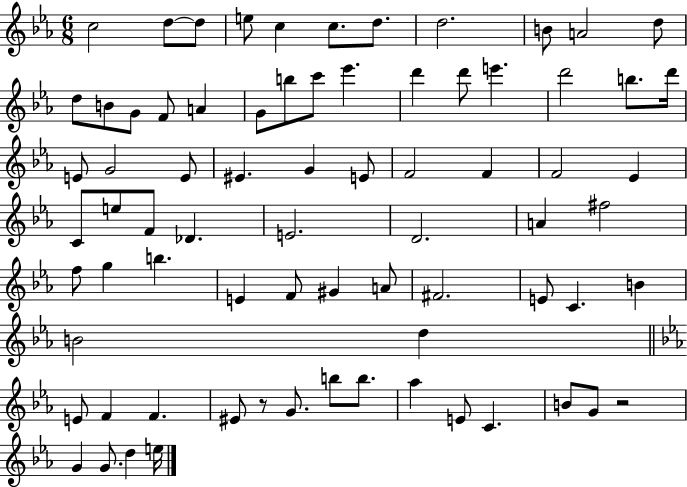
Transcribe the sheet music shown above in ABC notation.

X:1
T:
M:6/8
L:1/8
K:Eb
c4 d- d | =e c2 c3/2 d3/2 | d6 | =B =A4 d |
d =B G F =A2 | G =b c' e'3 | d'2 d' =e'3 | d'4 =b3/2 d'/2 |
=E G4 =E | ^E3 G2 =E | F4 F2 | F4 E2 |
C =e F _D3 | =E6 | D6 | =A2 ^f4 |
f g2 =b3 | =E2 F ^G2 =A | ^F6 | =E C3 =B2 |
=B4 d2 ||
K:Cm
=E F2 F3 | ^E z G3/2 =b =b3/2 | a2 =E C3 | =B G z4 |
G2 G3/2 d2 =e/2 |]